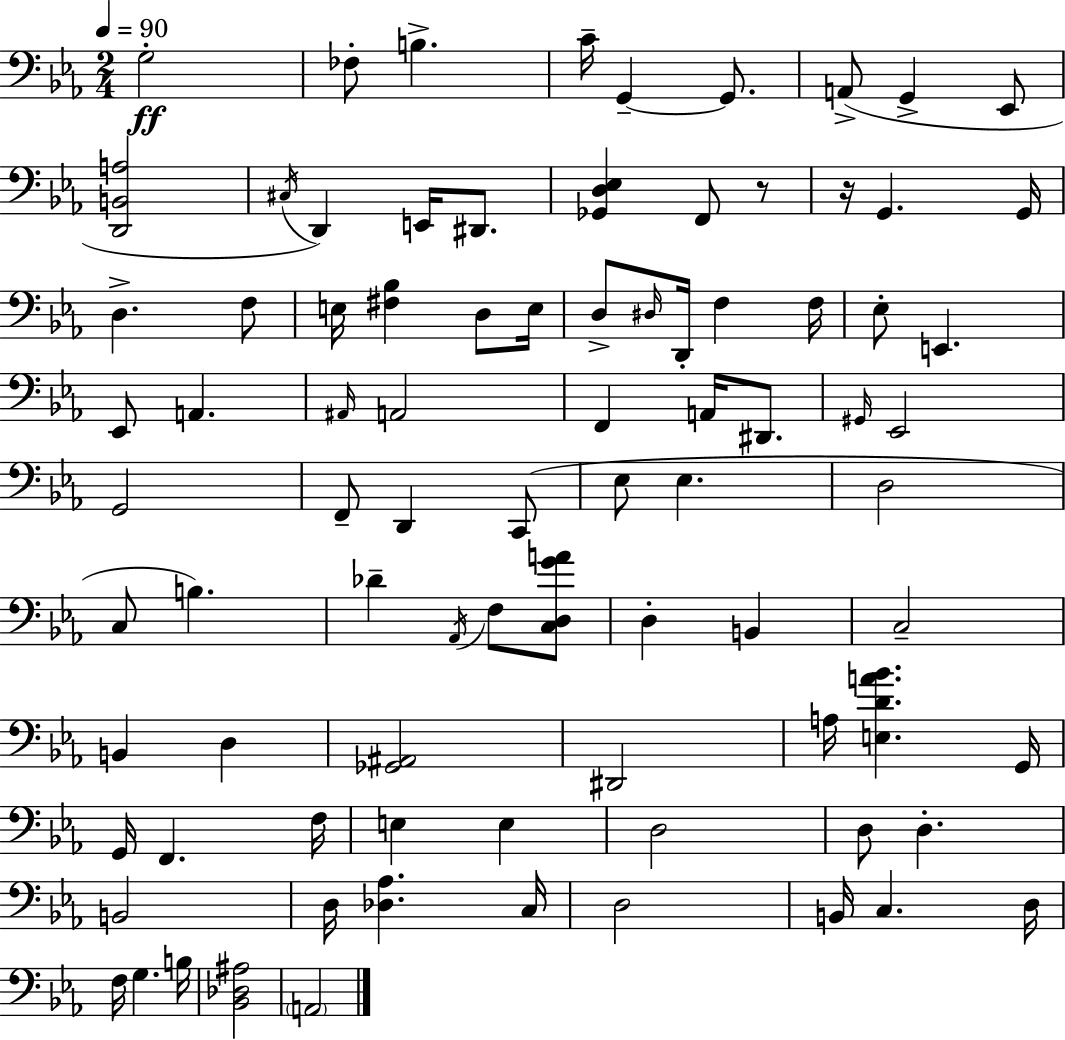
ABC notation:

X:1
T:
M:2/4
L:1/8
Q:1/4=90
K:Cm clef=bass
!ff!.G,4 | ._F, !accent!=B,3 | !tenuto!C/2 !tenuto!G,,2- G,,3/2 | (!accent!=A,, !accent!G,,2 E,, |
[D,,=B,,=A,]4 | {/^C,/2} D,,2) =E,,/2 ^D,,3/2 | [_G,,D,E,]2 F,, z | z/2 G,,3 G,,/2 |
!accent!D,3 F, | =E,/2 [^F,B,]2 D, =E,/2 | !accent!D, {^D,/2} .=D,,/2 F,2 F,/2 | .E, =E,,3 |
E,, =A,,3 | {^A,,/2} =A,,4 | F,,2 =A,,/2 ^D,,3/2 | {^G,,/2} E,,4 |
G,,4 | !tenuto!F,, D,,2 (C,, | E, E,3 | D,4 |
C, =B,3) | !tenuto!_D2 {/A,,/2} F, [C,=D,G=A] | .D,2 =B,,2 | !tenuto!C,4 |
=B,,2 D,2 | [_G,,^A,,]4 | ^D,,4 | =A,/2 [=E,D=AB]3 G,,/2 |
G,,/2 F,,3 F,/2 | =E,2 =E,2 | D,4 | D, .D,3 |
=B,,4 | D,/2 [_D,A,]3 C,/2 | D,4 | =B,,/2 C,3 D,/2 |
F,/2 G,3 =B,/2 | [B,,_D,^A,]4 | =A,,4 |]